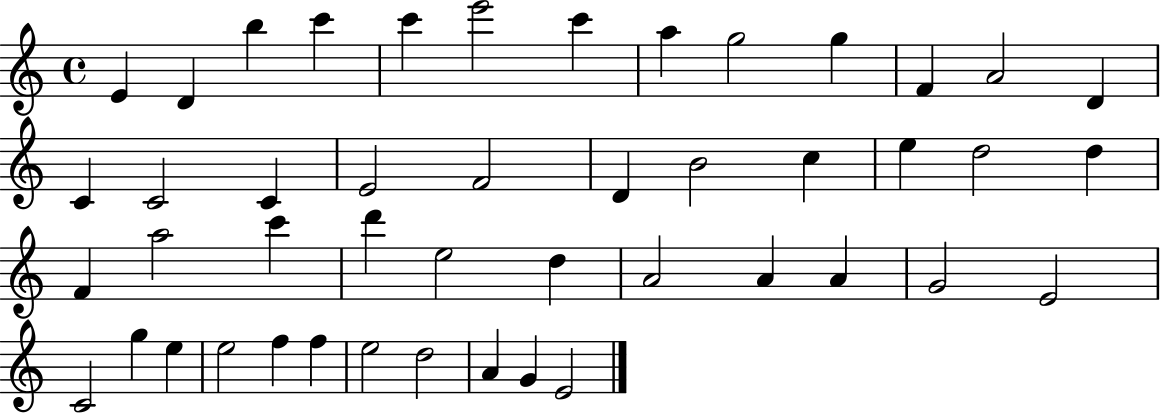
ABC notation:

X:1
T:
M:C
L:1/8
K:C
E2 D2 b2 c'2 | c'2 e'4 c'2 | a2 g4 g2 | F2 A4 D2 |
C2 C4 C2 | E4 F4 | D2 B4 c2 | e2 d4 d2 |
F2 a4 c'2 | d'2 e4 d2 | A4 A2 A2 | G4 E4 |
C4 g2 e2 | e4 f2 f2 | e4 d4 | A2 G2 E4 |]